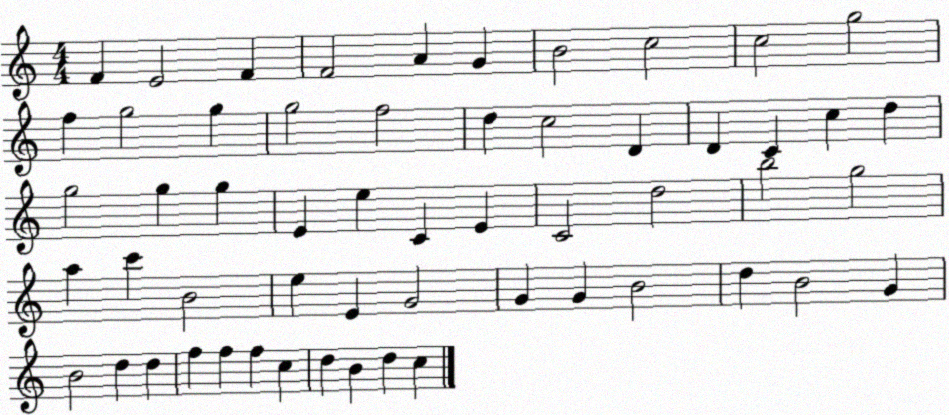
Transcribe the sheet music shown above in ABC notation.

X:1
T:
M:4/4
L:1/8
K:C
F2 E4 F2 | F4 A2 G2 | B4 c4 | c4 g4 |
f2 g4 g2 | g4 f4 | d2 c4 D2 | D2 C2 c2 d2 |
g4 g2 g2 | E2 e2 C2 E2 | C4 d4 | b4 g4 |
a2 c'2 B4 | e2 E2 G4 | G2 G2 B4 | d2 B4 G2 |
B4 d2 d2 | f2 f2 f2 c2 | d2 B2 d2 c2 |]